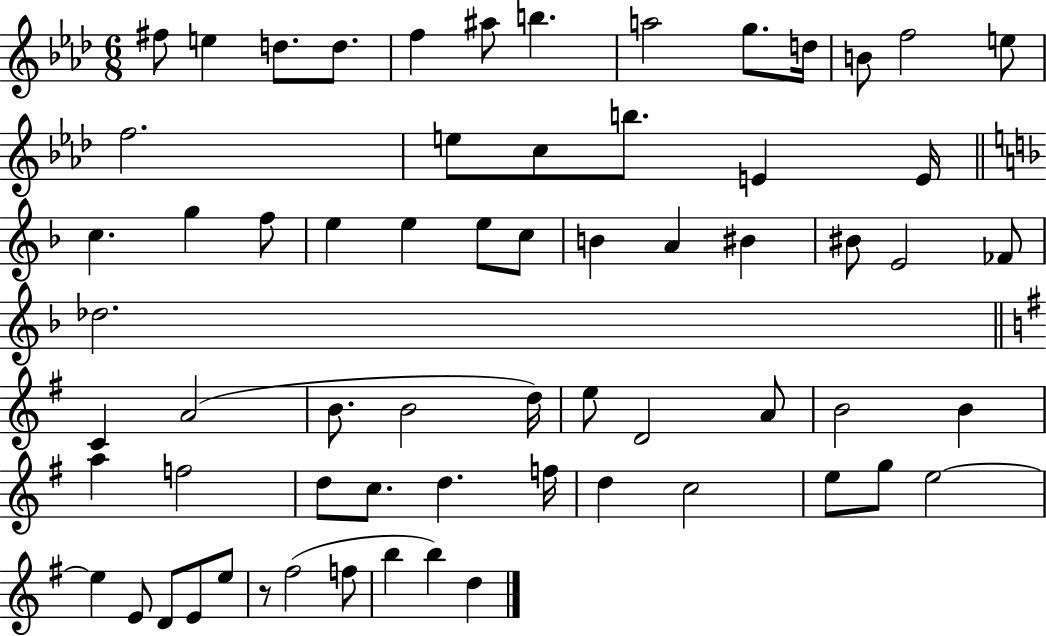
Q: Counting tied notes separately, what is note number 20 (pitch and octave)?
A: C5